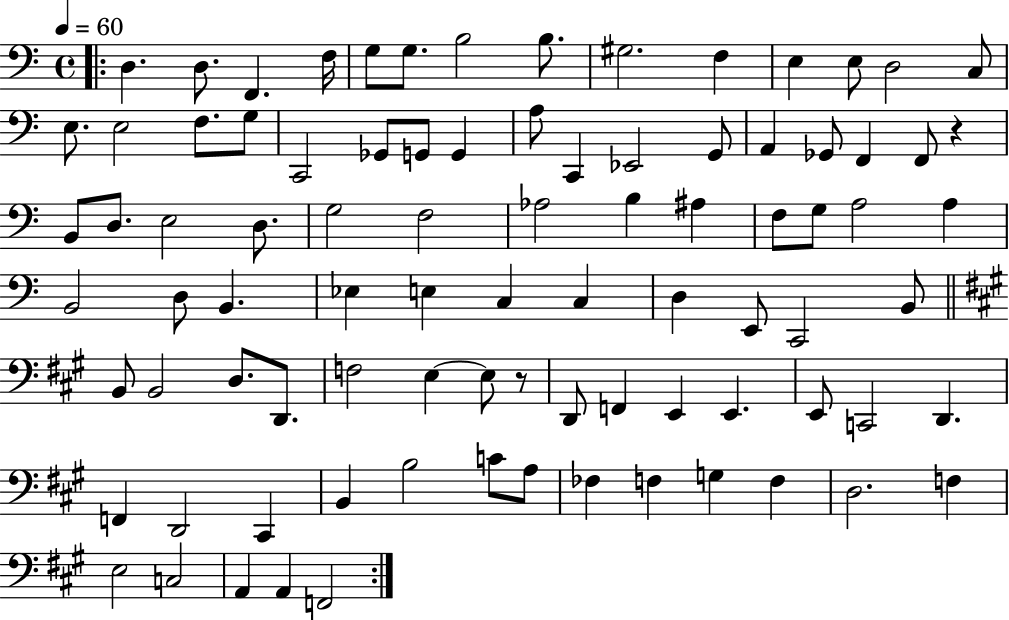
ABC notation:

X:1
T:
M:C
L:1/8
Q:1/4=60
K:C clef=bass
|: D,3 D,3/2 F,,3 F,/2 | G, G,3/2 B,4 B,3/2 | ^G,6 F,2 | E,2 E, D,4 C, |
E,3/2 E,4 F,3/2 G, | C,,4 _G,, =G,, =G,,2 | A, C,,2 _E,,4 G,, | A,,2 _G,, F,,2 F,, z2 |
B,, D,3/2 E,4 D,3/2 | G,4 F,4 | _A,4 B,2 ^A,2 | F, G, A,4 A,2 |
B,,4 D, B,,3 | _E,2 =E,2 C,2 C,2 | D,2 E,, C,,4 B,, ||
K:A clef=bass
B,, B,,4 D,3/2 D,,3/2 | =F,4 E,2- E, z | D,, =F,,2 E,,2 E,,3 | E,, =C,,4 D,,3 |
=F,,2 D,,4 C,,2 | B,,2 B,4 =C A, | _F,2 =F,2 =G,2 =F,2 | D,6 =F,2 |
E,4 =C,4 | A,,2 A,,2 =F,,4 :|